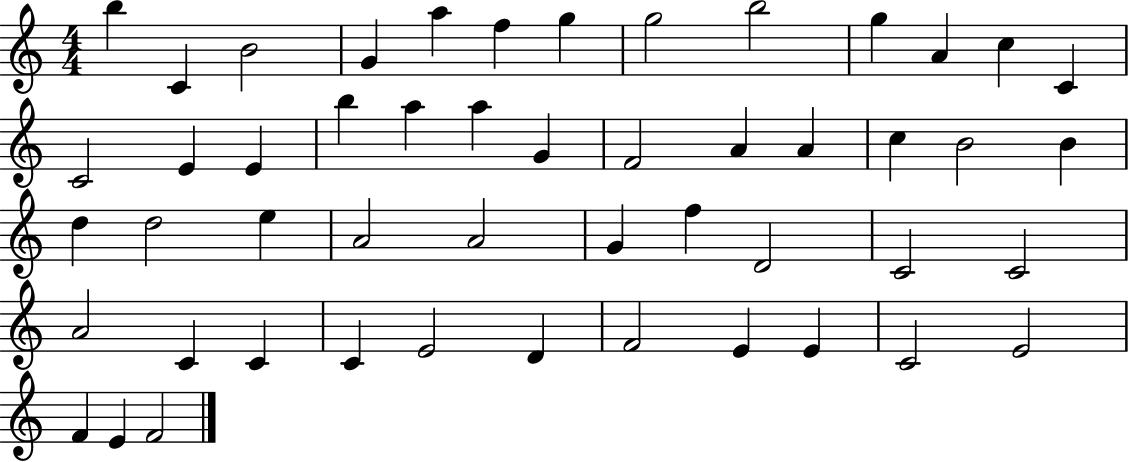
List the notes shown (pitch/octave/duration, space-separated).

B5/q C4/q B4/h G4/q A5/q F5/q G5/q G5/h B5/h G5/q A4/q C5/q C4/q C4/h E4/q E4/q B5/q A5/q A5/q G4/q F4/h A4/q A4/q C5/q B4/h B4/q D5/q D5/h E5/q A4/h A4/h G4/q F5/q D4/h C4/h C4/h A4/h C4/q C4/q C4/q E4/h D4/q F4/h E4/q E4/q C4/h E4/h F4/q E4/q F4/h